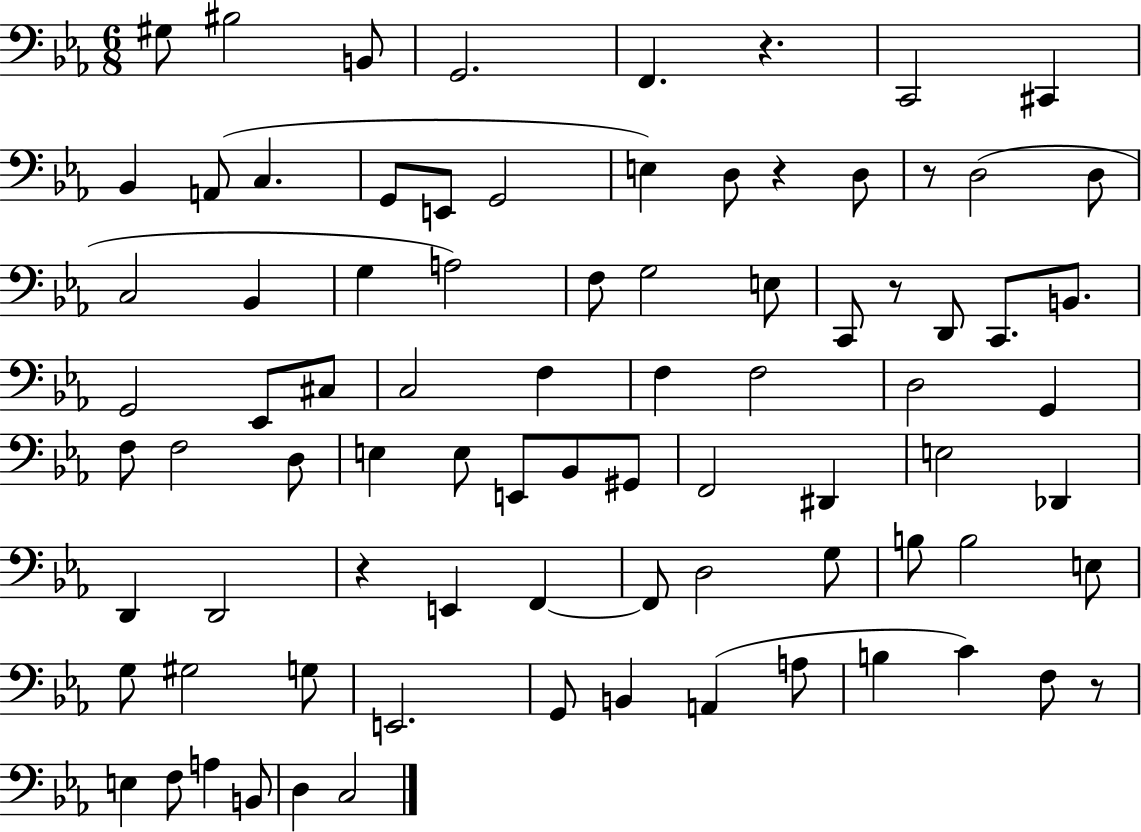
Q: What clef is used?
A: bass